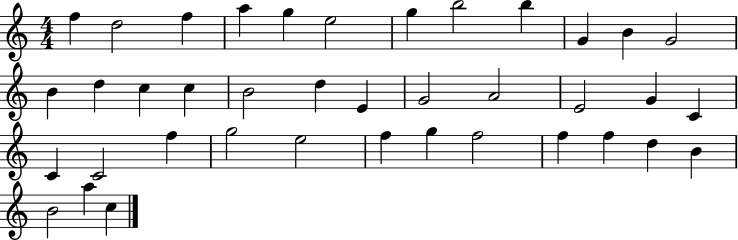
X:1
T:
M:4/4
L:1/8
K:C
f2 d4 f2 | a2 g2 e4 | g2 b4 b2 | G2 B2 G4 |
B2 d2 c2 c2 | B4 d2 E2 | G4 A4 | E4 G2 C2 |
C2 C4 f2 | g4 e4 | f2 g2 f4 | f2 f2 d2 B2 |
B4 a2 c2 |]